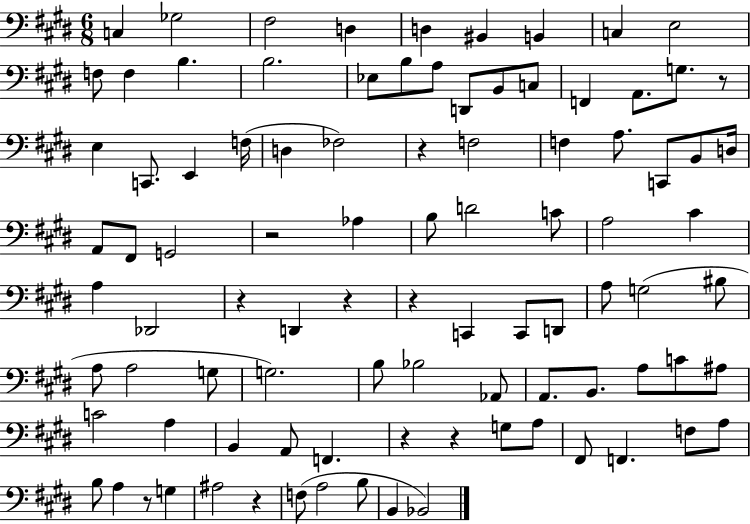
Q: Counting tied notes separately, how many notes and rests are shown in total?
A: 94